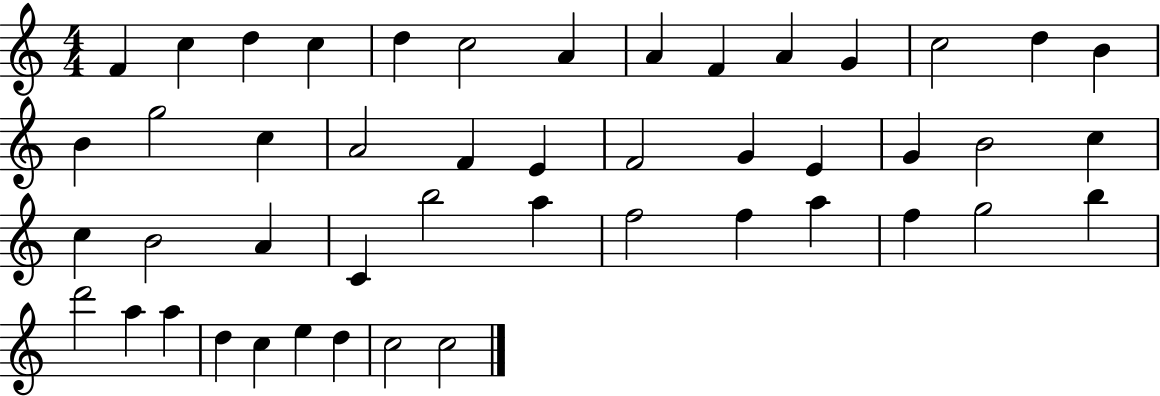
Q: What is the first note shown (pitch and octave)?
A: F4